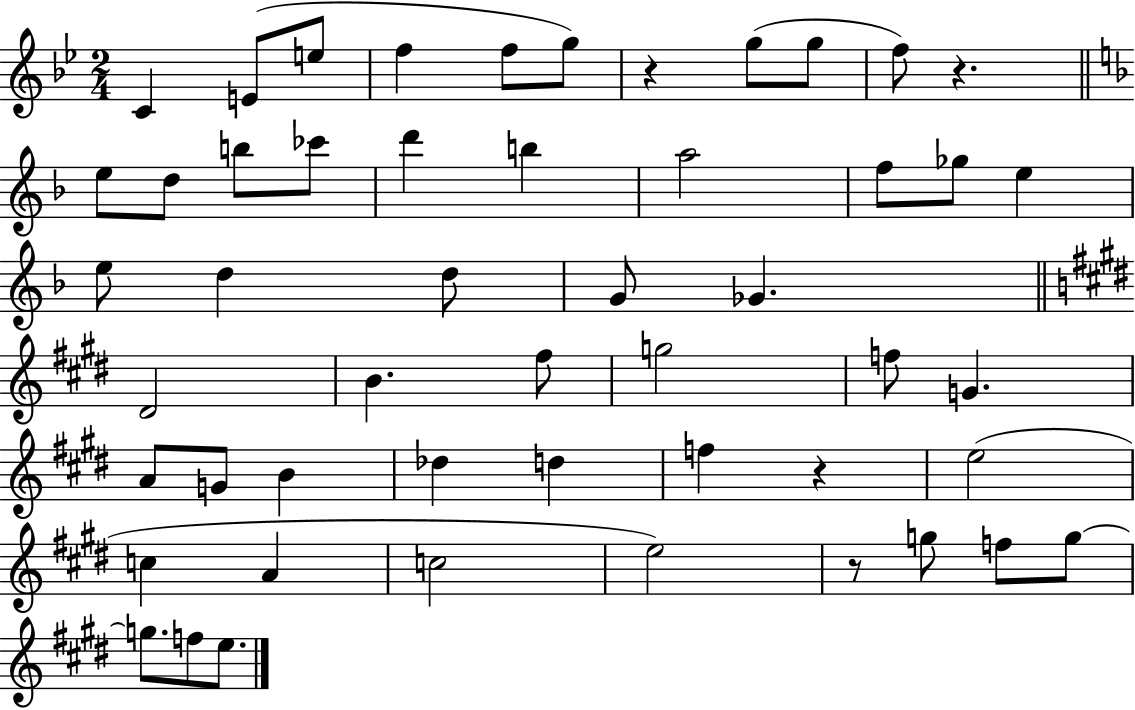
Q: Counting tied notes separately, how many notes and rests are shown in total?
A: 51